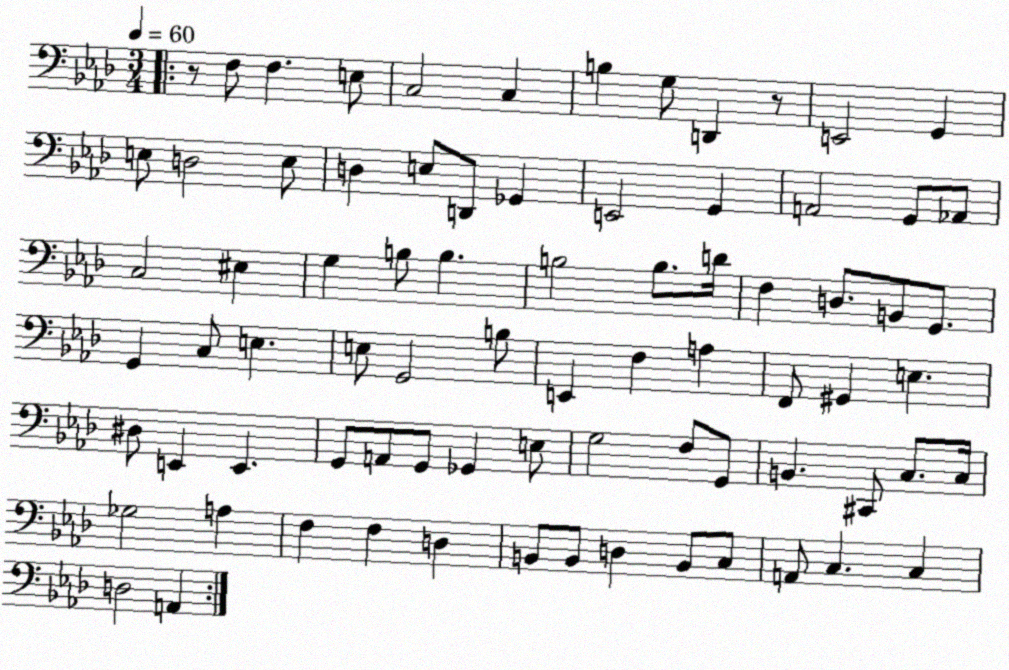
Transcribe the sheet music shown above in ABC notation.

X:1
T:
M:3/4
L:1/8
Q:1/4=60
K:Ab clef=bass
|: z F, F,3 =E, | C,4 C,2 | =B,2 G, =D,,2 z | =E,,4 G,,2 |
=E, =D,4 =E, | =D,2 =E, =D,, _G,,2 | =E,,4 G,,2 | =A,,4 G,, _A,, |
C,4 ^E,2 | G,2 =B, =B,3 | =B,4 =B,3/2 =D/2 | F,2 =D,3/2 =B,, G,,3/2 |
G,,2 C, =E,3 | =E, G,,4 =B, | =E,,2 F,2 =A,2 | F,, ^G,,2 =E,3 |
^D, =E,,2 =E,,3 | G,, =A,, G,, _G,,2 =E, | G,4 F, G,, | =B,,3 ^C,, =C,3/2 =C,/2 |
_G,4 =A,2 | F,2 F,2 =D,2 | =B,, =B,, =D,2 =B,, C, | =A,, C,3 C,2 |
=D,4 =A,,2 :|